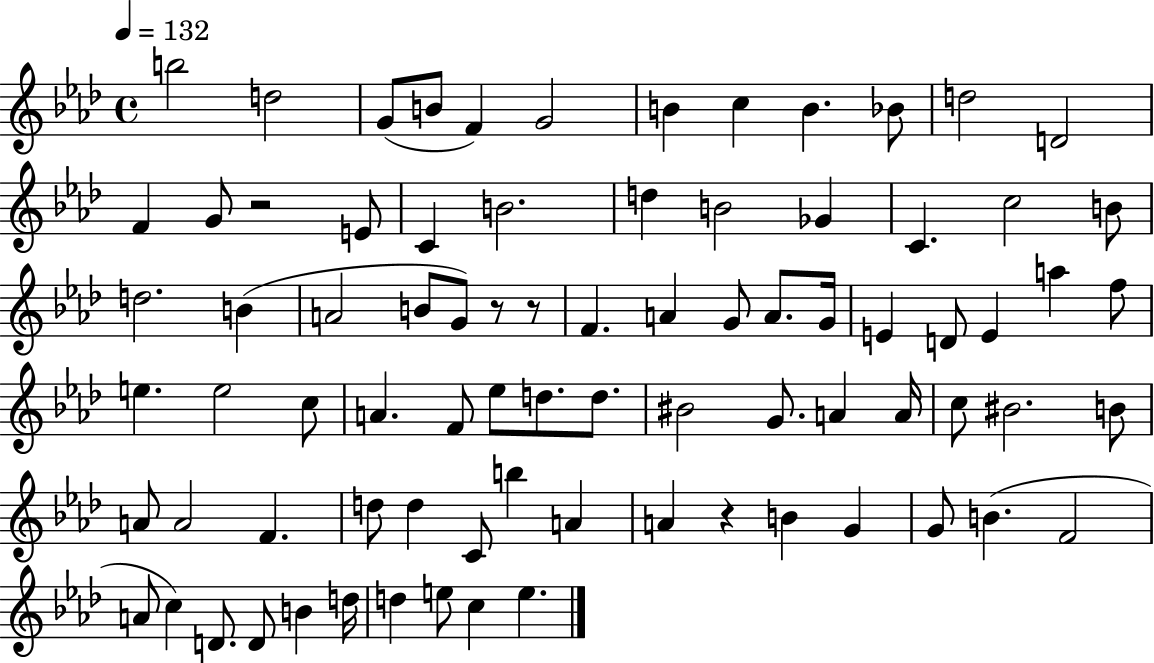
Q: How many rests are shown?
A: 4